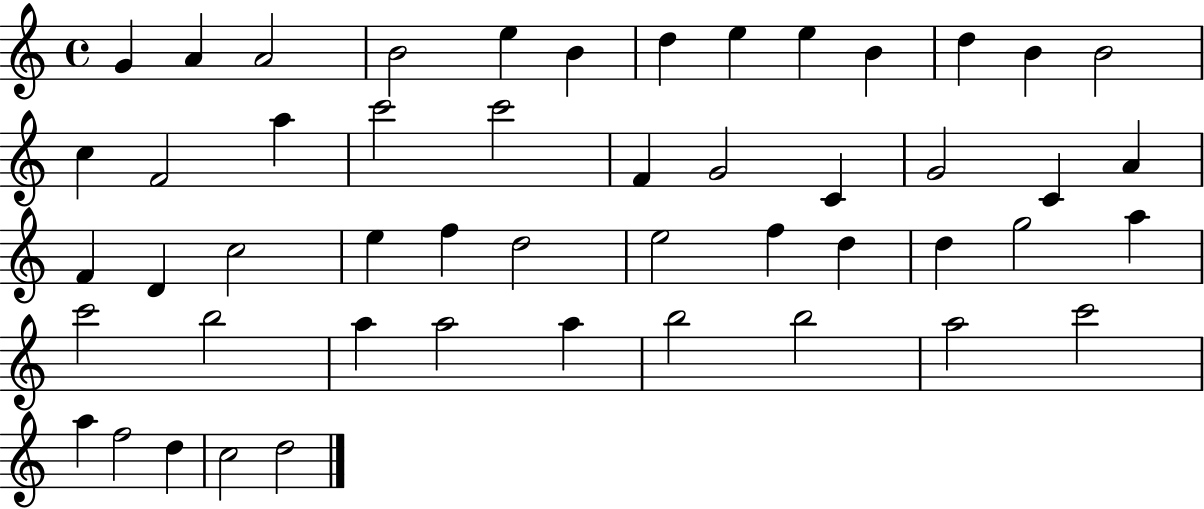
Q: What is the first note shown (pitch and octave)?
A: G4